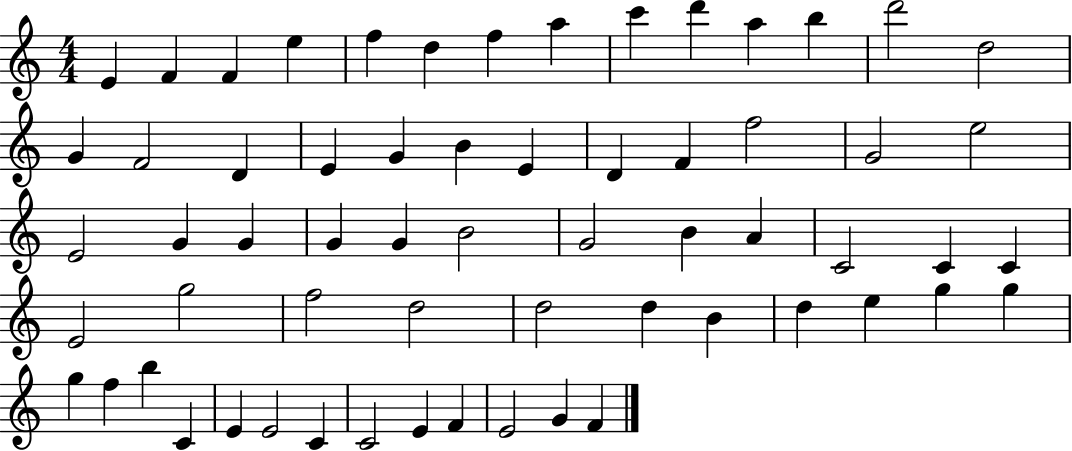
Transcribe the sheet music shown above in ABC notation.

X:1
T:
M:4/4
L:1/8
K:C
E2 F2 F2 e2 | f2 d2 f2 a2 | c'2 d'2 a2 b2 | d'4 d4 |
G2 F4 D2 | E2 G2 B2 E2 | D2 F2 f4 | G4 e4 |
E4 G2 G2 | G2 G2 B4 | G4 B2 A2 | C4 C2 C2 |
E4 g4 | f4 d4 | d4 d2 B2 | d2 e2 g2 g2 |
g2 f2 b2 C2 | E2 E4 C2 | C4 E2 F2 | E4 G2 F2 |]